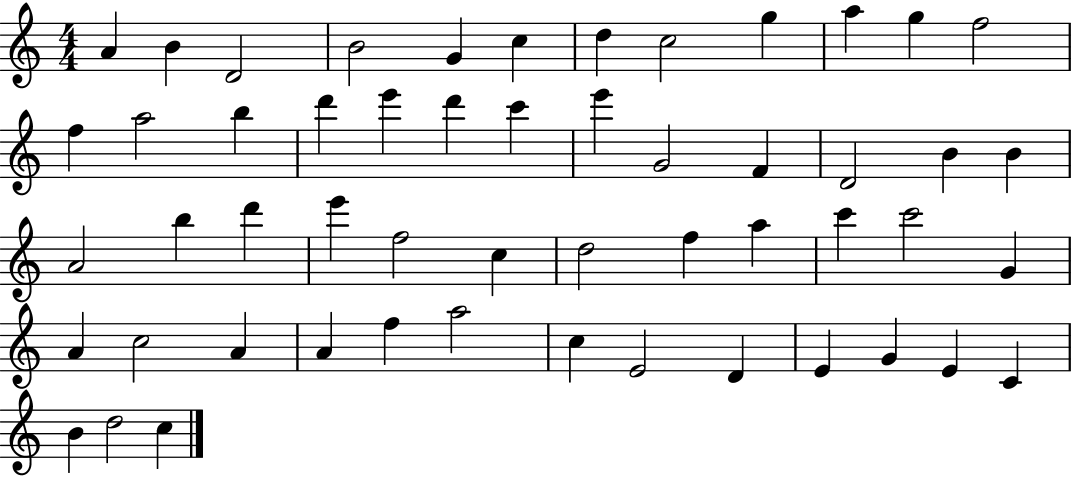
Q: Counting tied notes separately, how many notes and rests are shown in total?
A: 53